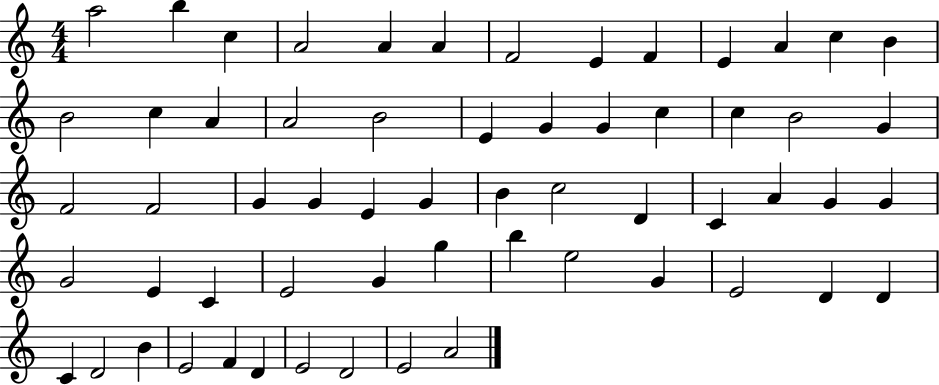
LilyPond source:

{
  \clef treble
  \numericTimeSignature
  \time 4/4
  \key c \major
  a''2 b''4 c''4 | a'2 a'4 a'4 | f'2 e'4 f'4 | e'4 a'4 c''4 b'4 | \break b'2 c''4 a'4 | a'2 b'2 | e'4 g'4 g'4 c''4 | c''4 b'2 g'4 | \break f'2 f'2 | g'4 g'4 e'4 g'4 | b'4 c''2 d'4 | c'4 a'4 g'4 g'4 | \break g'2 e'4 c'4 | e'2 g'4 g''4 | b''4 e''2 g'4 | e'2 d'4 d'4 | \break c'4 d'2 b'4 | e'2 f'4 d'4 | e'2 d'2 | e'2 a'2 | \break \bar "|."
}